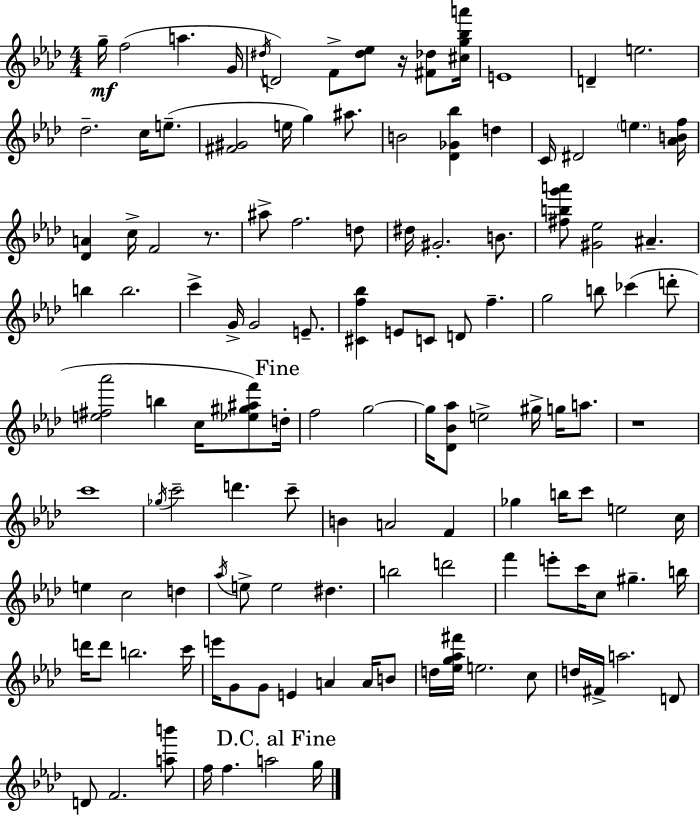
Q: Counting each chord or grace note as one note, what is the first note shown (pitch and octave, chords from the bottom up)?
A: G5